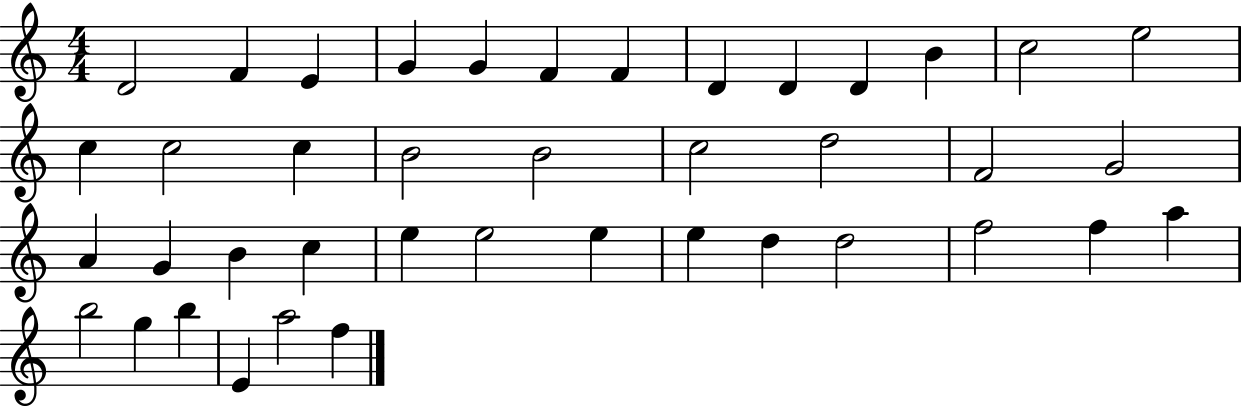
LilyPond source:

{
  \clef treble
  \numericTimeSignature
  \time 4/4
  \key c \major
  d'2 f'4 e'4 | g'4 g'4 f'4 f'4 | d'4 d'4 d'4 b'4 | c''2 e''2 | \break c''4 c''2 c''4 | b'2 b'2 | c''2 d''2 | f'2 g'2 | \break a'4 g'4 b'4 c''4 | e''4 e''2 e''4 | e''4 d''4 d''2 | f''2 f''4 a''4 | \break b''2 g''4 b''4 | e'4 a''2 f''4 | \bar "|."
}